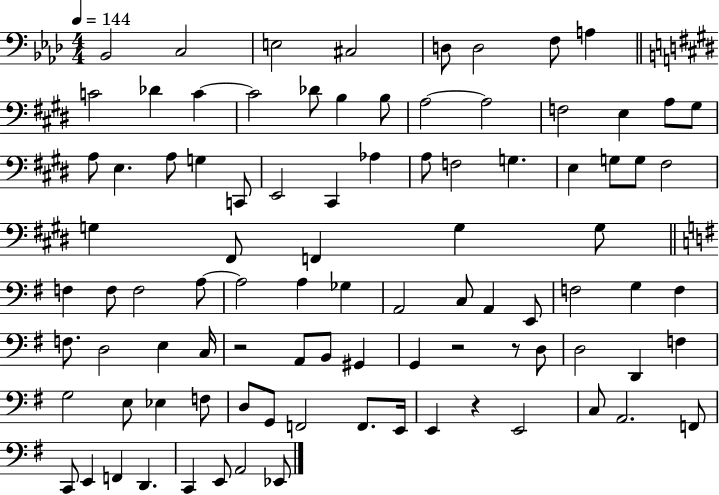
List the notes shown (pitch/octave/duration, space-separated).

Bb2/h C3/h E3/h C#3/h D3/e D3/h F3/e A3/q C4/h Db4/q C4/q C4/h Db4/e B3/q B3/e A3/h A3/h F3/h E3/q A3/e G#3/e A3/e E3/q. A3/e G3/q C2/e E2/h C#2/q Ab3/q A3/e F3/h G3/q. E3/q G3/e G3/e F#3/h G3/q F#2/e F2/q G3/q G3/e F3/q F3/e F3/h A3/e A3/h A3/q Gb3/q A2/h C3/e A2/q E2/e F3/h G3/q F3/q F3/e. D3/h E3/q C3/s R/h A2/e B2/e G#2/q G2/q R/h R/e D3/e D3/h D2/q F3/q G3/h E3/e Eb3/q F3/e D3/e G2/e F2/h F2/e. E2/s E2/q R/q E2/h C3/e A2/h. F2/e C2/e E2/q F2/q D2/q. C2/q E2/e A2/h Eb2/e